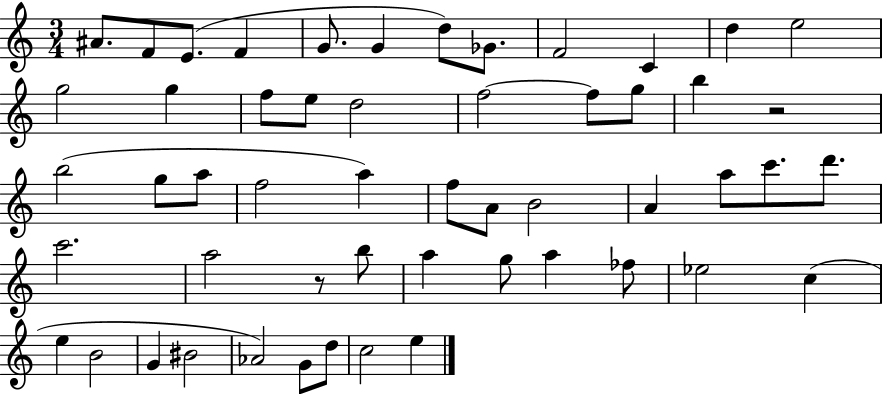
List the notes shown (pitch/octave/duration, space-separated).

A#4/e. F4/e E4/e. F4/q G4/e. G4/q D5/e Gb4/e. F4/h C4/q D5/q E5/h G5/h G5/q F5/e E5/e D5/h F5/h F5/e G5/e B5/q R/h B5/h G5/e A5/e F5/h A5/q F5/e A4/e B4/h A4/q A5/e C6/e. D6/e. C6/h. A5/h R/e B5/e A5/q G5/e A5/q Fb5/e Eb5/h C5/q E5/q B4/h G4/q B#4/h Ab4/h G4/e D5/e C5/h E5/q